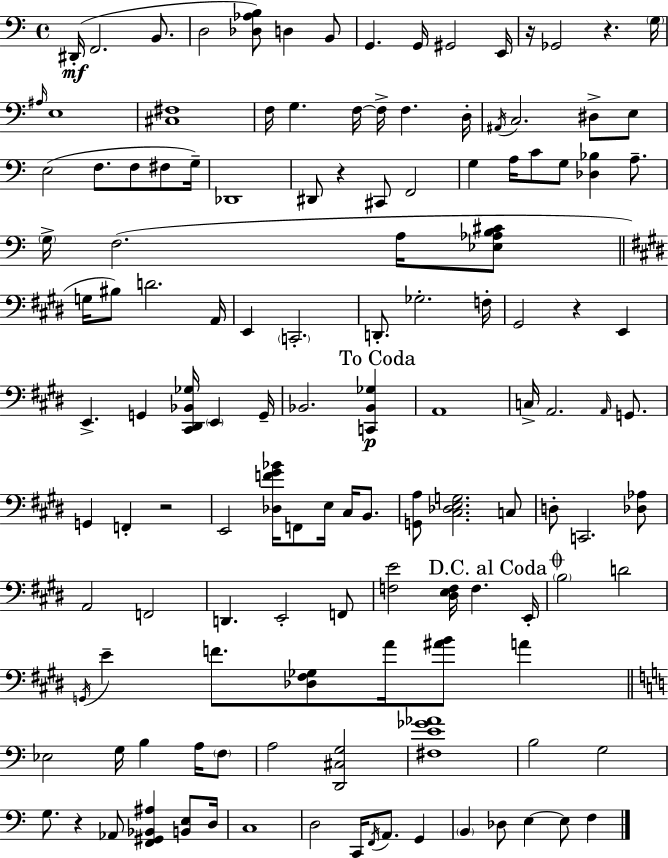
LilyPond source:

{
  \clef bass
  \time 4/4
  \defaultTimeSignature
  \key c \major
  dis,16-.(\mf f,2. b,8. | d2 <des aes b>8) d4 b,8 | g,4. g,16 gis,2 e,16 | r16 ges,2 r4. \parenthesize g16 | \break \grace { ais16 } e1 | <cis fis>1 | f16 g4. f16~ f16-> f4. d16-. | \acciaccatura { ais,16 } c2. dis8-> e8 | \break e2( f8. f8 fis8 g16--) | des,1 | dis,8 r4 cis,8 f,2 | g4 a16 c'8 g8 <des bes>4 a8.-- | \break \parenthesize g16-> f2.( a16 <ees aes b cis'>8 | \bar "||" \break \key e \major g16 bis8) d'2. a,16 | e,4 \parenthesize c,2.-. | d,8.-. ges2.-. f16-. | gis,2 r4 e,4 | \break e,4.-> g,4 <cis, dis, bes, ges>16 \parenthesize e,4 g,16-- | bes,2. <c, bes, ges>4\p | \once \override Score.RehearsalMark.break-visibility = #begin-of-line-invisible \once \override Score.RehearsalMark.self-alignment-X = #RIGHT \mark "To Coda" a,1 | c16-> a,2. \grace { a,16 } g,8. | \break g,4 f,4-. r2 | e,2 <des f' gis' bes'>16 f,8 e16 cis16 b,8. | <g, a>8 <cis des e g>2. c8 | d8-. c,2. <des aes>8 | \break a,2 f,2 | d,4. e,2-. f,8 | <f e'>2 <dis e f>16 f4. e,16-. | \once \override Score.RehearsalMark.break-visibility = #begin-of-line-invisible \once \override Score.RehearsalMark.self-alignment-X = #RIGHT \mark "D.C. al Coda" <>^\markup { \musicglyph "scripts.coda" } \parenthesize b2 d'2 | \break \acciaccatura { g,16 } e'4-- f'8. <des fis ges>8 a'16 <ais' b'>8 a'4 | \bar "||" \break \key c \major ees2 g16 b4 a16 \parenthesize f8 | a2 <d, cis g>2 | <fis e' ges' aes'>1 | b2 g2 | \break g8. r4 aes,8 <f, gis, bes, ais>4 <b, e>8 d16 | c1 | d2 c,16 \acciaccatura { f,16 } a,8. g,4 | \parenthesize b,4 des8 e4~ e8 f4 | \break \bar "|."
}